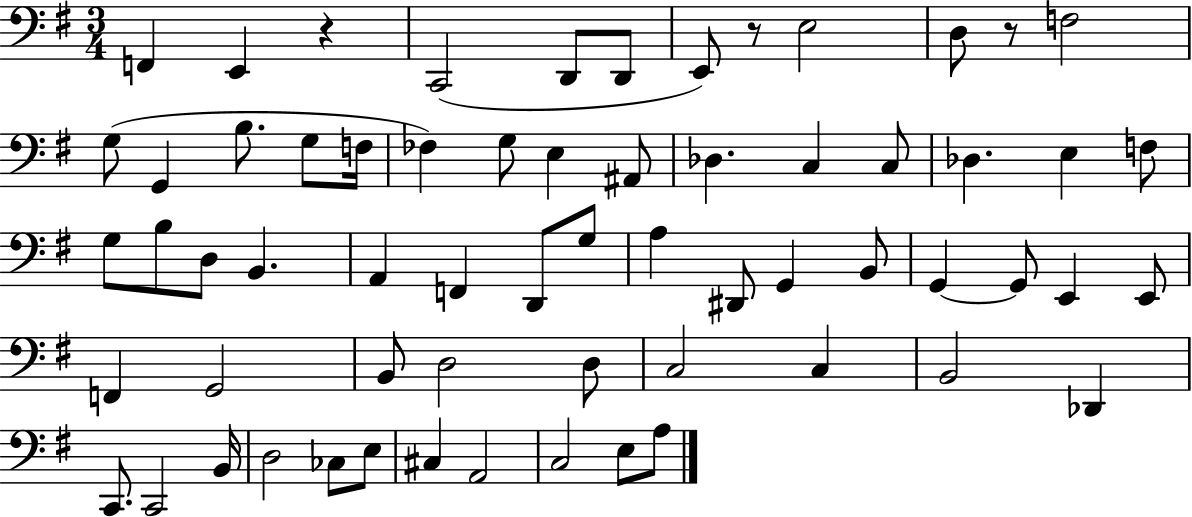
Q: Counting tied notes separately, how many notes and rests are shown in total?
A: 63